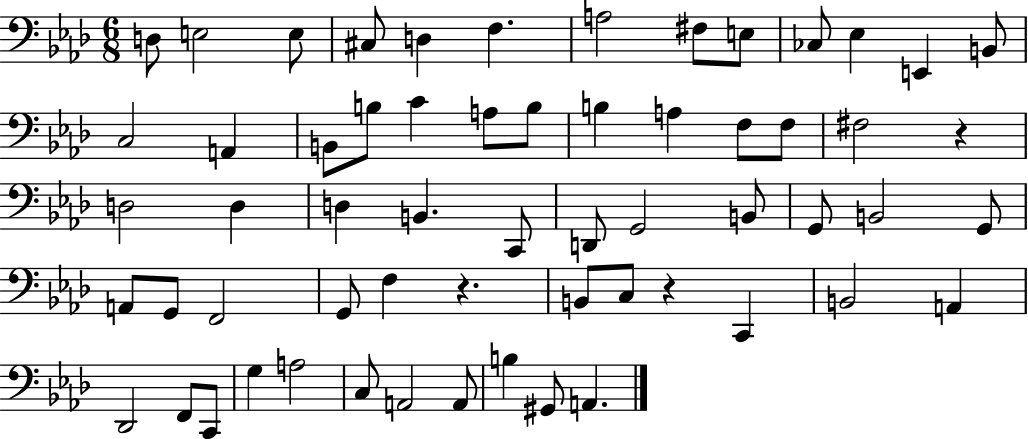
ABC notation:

X:1
T:
M:6/8
L:1/8
K:Ab clef=bass
=D, =E,4 =E, | ^C, =D,2 F,3 | =A,4 ^F, =E, | _C, E,2 =E,,2 =B,, |
C,4 =A,,2 | =B,, =B, C2 =A, =B, | =B,2 =A,2 F, F, | ^F,4 z2 |
=D,4 =D,2 | =D,2 =B,,3 C,, | =D,, G,,4 =B,, | G,, =B,,4 G,, |
=A,, G,, F,,4 | G,, F,2 z3 | =B,, C, z2 C,,2 | =B,,4 =A,,2 |
D,,4 F,, C,, | G,2 =A,4 | C, =A,,4 =A,, | =B,2 ^G,, =A,,3 |]